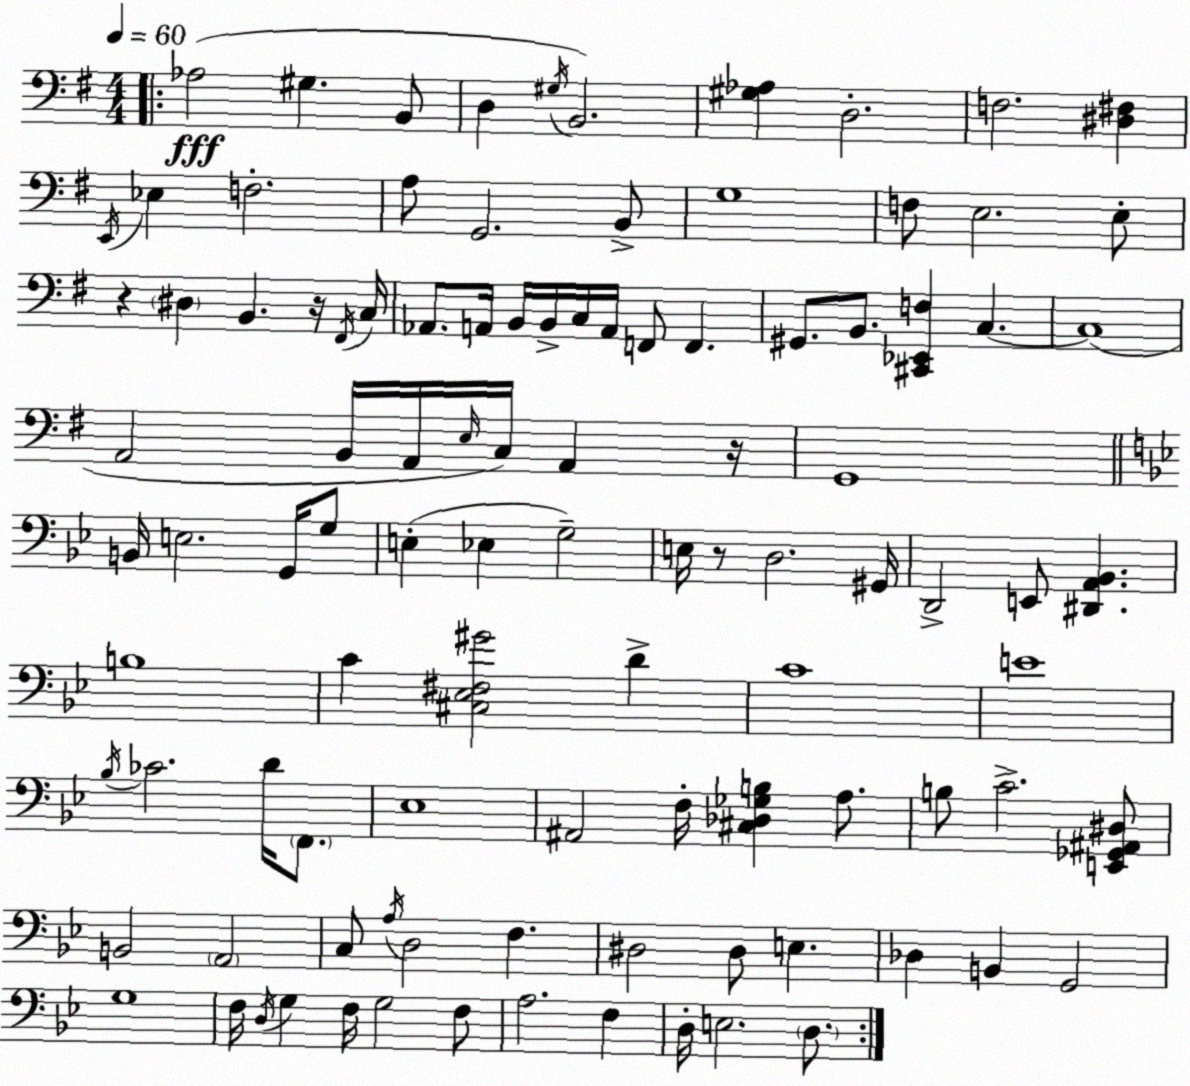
X:1
T:
M:4/4
L:1/8
Q:1/4=60
K:Em clef=bass
|: (!fff!_A,4 ^G,3 B,, | D,2 {/^G,/2} B,,6) | [^G,_A,]2 .D,6 | =F,6 [^D,^F,]2 |
{/E,,/2} _E,2 .=F,6 | A, G,,6 !accent!B,, | G,8 | =F, E,6 .E, |
z2 ^D,2 B,,3 z/2 {/F,,/2} C,/2 | _A,,3/2 =A,,/2 B,,/2 !accent!B,,/2 C,/2 =A,,/2 =F,, =F,,3 | ^G,,3/2 B,,3/2 [^C,,_E,,=F,]2 =C,3- | (C,8 |
A,,4 B,,/2 A,,/2 {E,/2} C,/2) A,,2 z/2 | G,,8 ||
K:Gm clef=bass
=B,,/2 =E,6 G,,/2 G, | (.=E,2 _E,2 !tenuto!G,4) | =E,/2 z D,6 ^G,,/2 | !accent!D,,4 =E,, [^D,,A,,B,,]3 |
=B,8 | C2 [^C,E,^F,^G]4 !accent!D2 | C8 | =E8 |
{/B,/2} _C6 D/2 F,,3/2 | E,8 | ^A,,4 .F,/2 [^C,_D,_G,=B,]2 =A,3/2 | =B, !accent!C6 [=E,,_G,,^A,,^D,] |
=B,,4 A,,4 | C, {/A,/2} D,4 F,3 | ^D,4 ^D, =E,3 | _D,2 =B,,2 G,,4 |
G,8 | F,/2 {/D,/2} G,2 F,/2 G,4 F, | A,6 F,2 | .D,/2 =E,6 D,3/2 :|